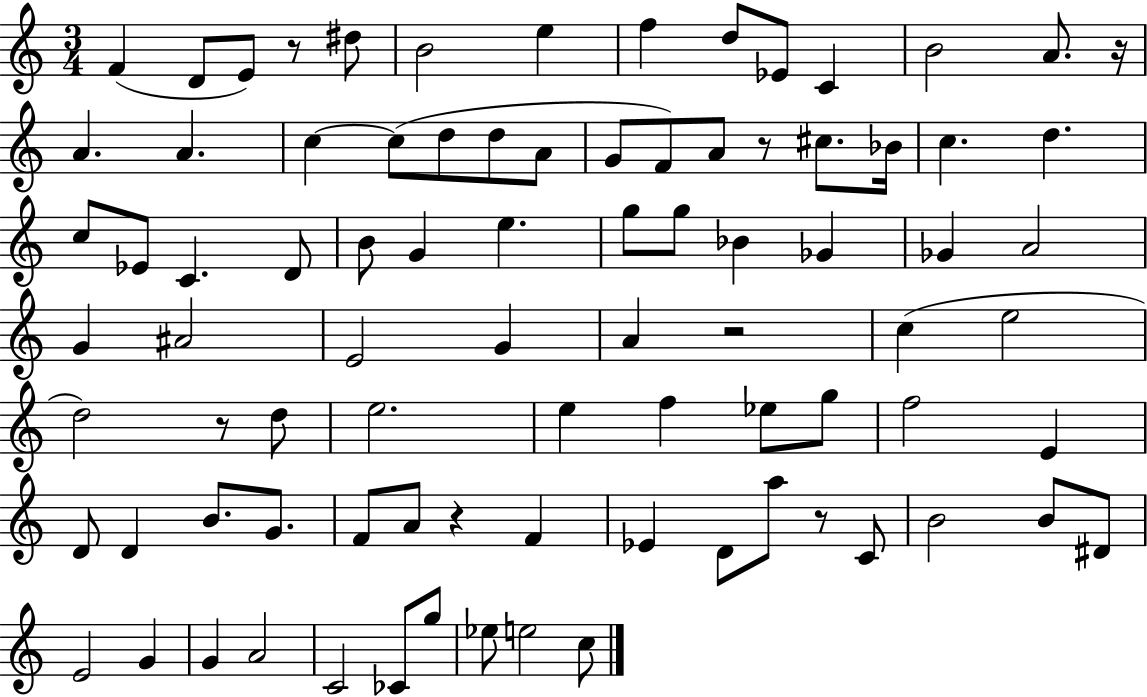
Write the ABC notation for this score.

X:1
T:
M:3/4
L:1/8
K:C
(F2 D E) z ^d | B4 e2 | f2 d _E C2 | B4 A3/2 z/2 |
A3 A3 | c2- (c d d A | G F) A z ^c3/2 _B/2 | c3 d3 |
c _E C3 D | B G2 e3 | g g _B2 _G2 | _G2 A4 |
G2 ^A4 | E4 G2 | A2 z4 | (c2 e4 |
d4) z d | e6 | e2 f2 _e g | f4 E2 |
D D2 B3/2 G3/2 | F A z2 F2 | _E2 D a z C | B4 B ^D |
E4 G2 | G2 A4 | C4 _C g | _e =e4 c |]